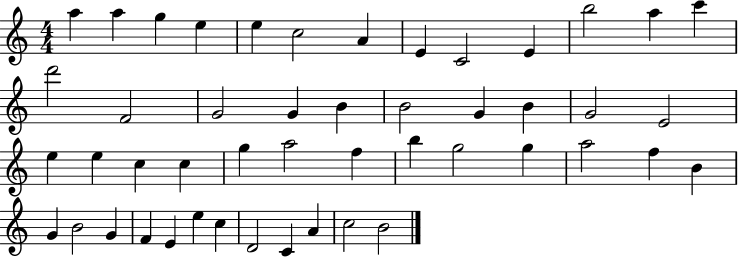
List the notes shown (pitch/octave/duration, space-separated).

A5/q A5/q G5/q E5/q E5/q C5/h A4/q E4/q C4/h E4/q B5/h A5/q C6/q D6/h F4/h G4/h G4/q B4/q B4/h G4/q B4/q G4/h E4/h E5/q E5/q C5/q C5/q G5/q A5/h F5/q B5/q G5/h G5/q A5/h F5/q B4/q G4/q B4/h G4/q F4/q E4/q E5/q C5/q D4/h C4/q A4/q C5/h B4/h